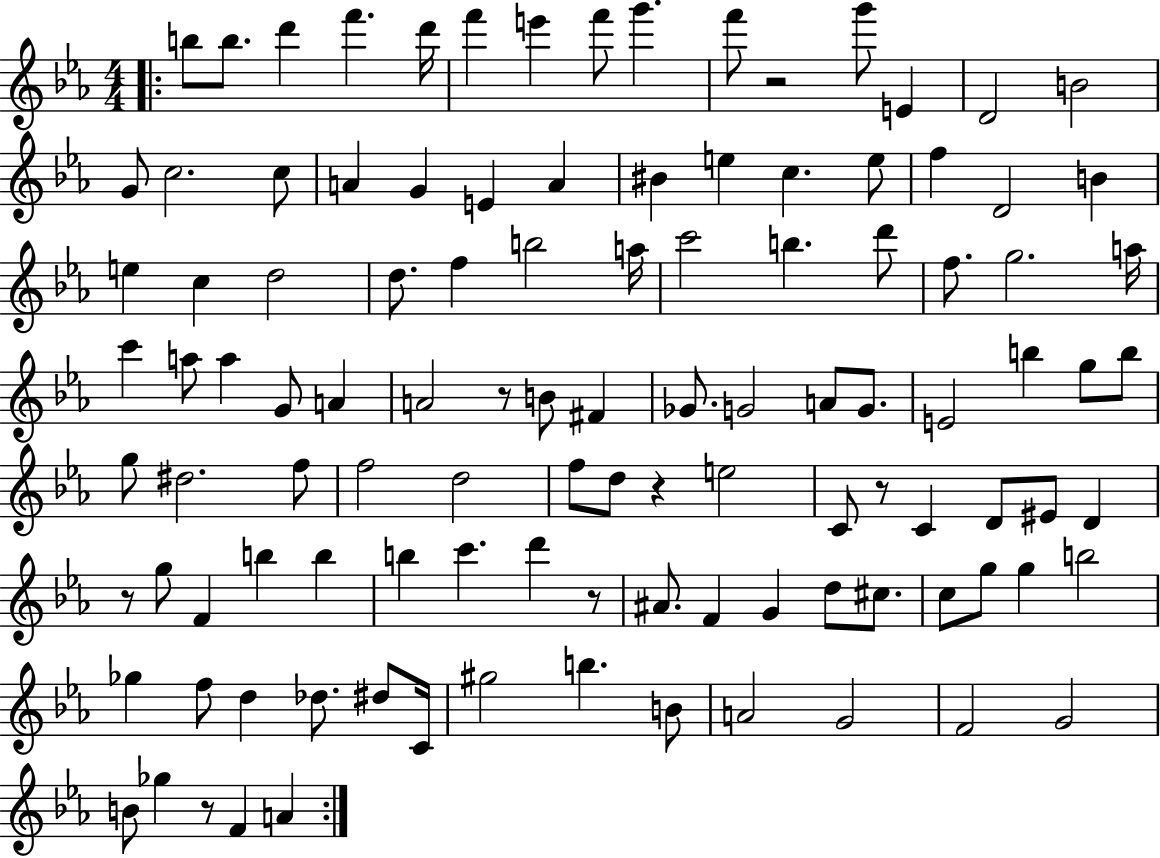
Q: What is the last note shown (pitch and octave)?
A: A4